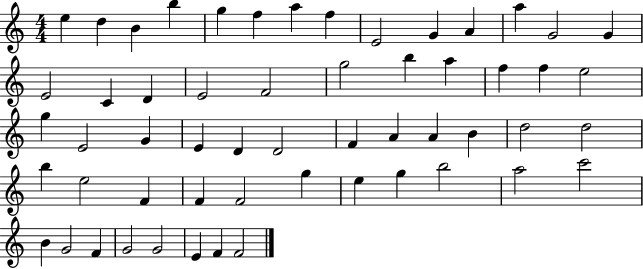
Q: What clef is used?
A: treble